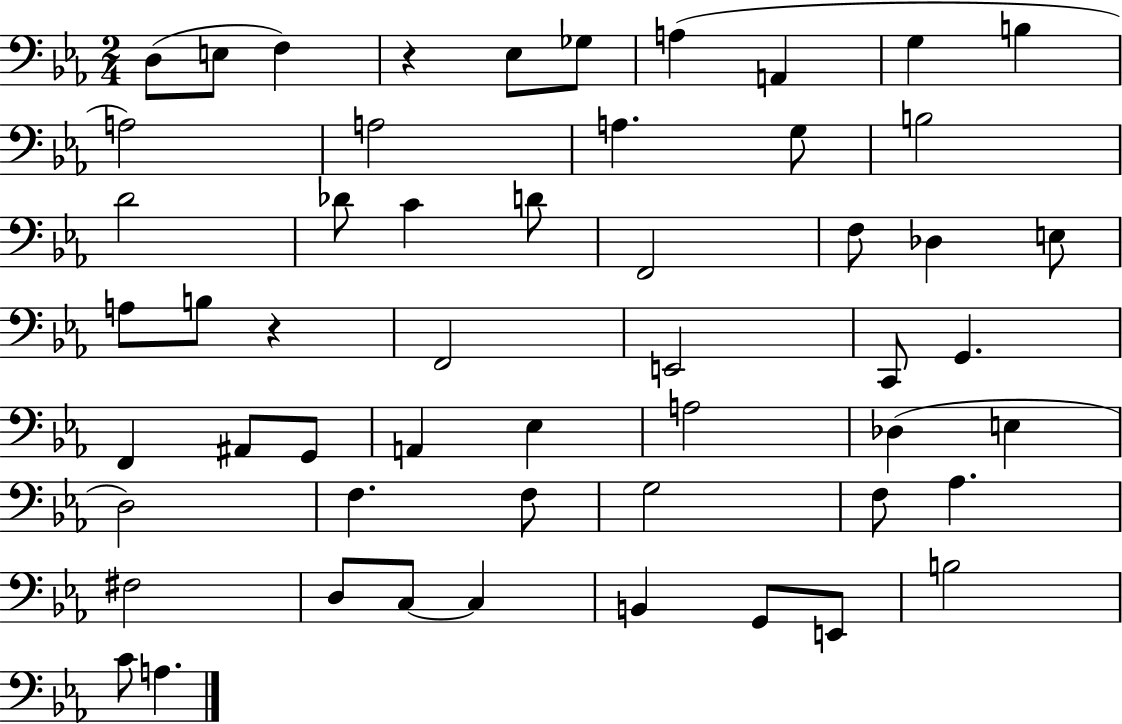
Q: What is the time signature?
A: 2/4